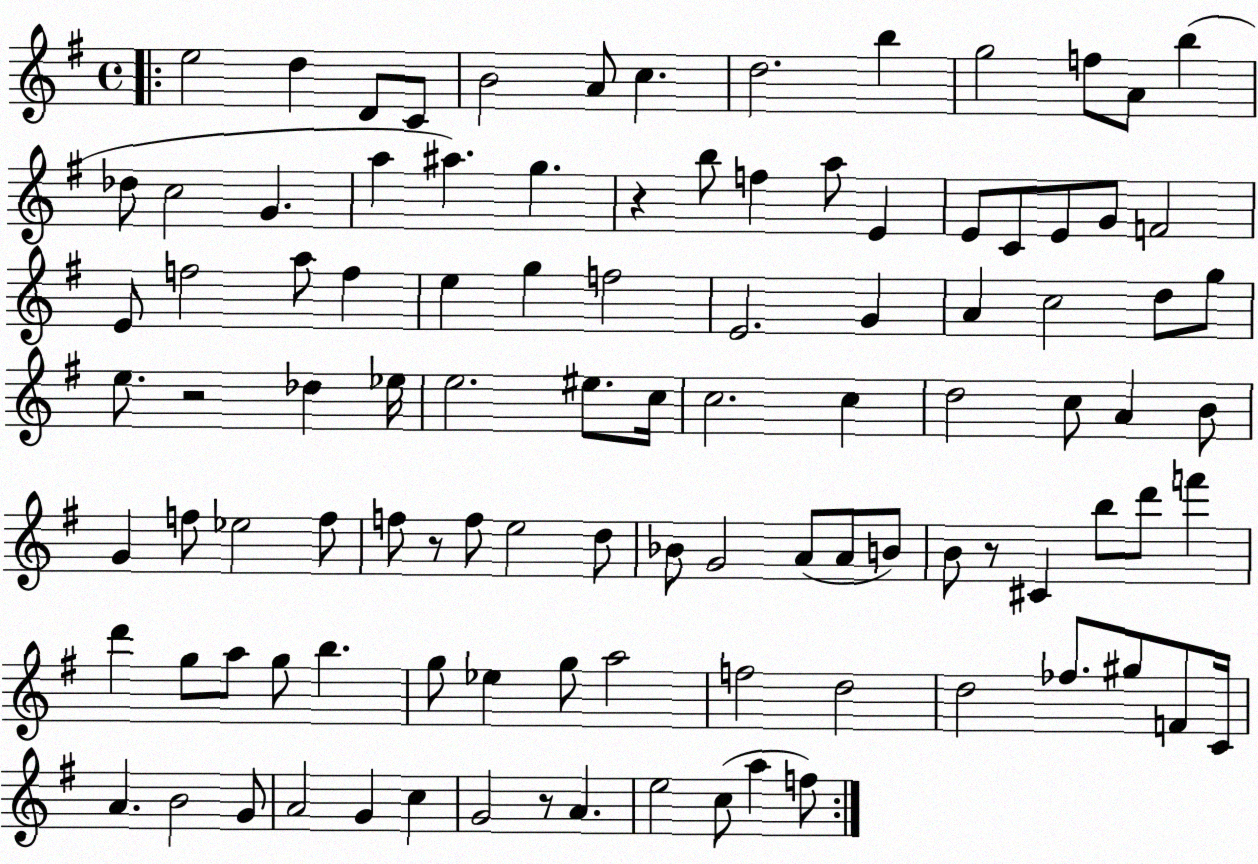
X:1
T:
M:C
L:1/8
K:G
|: e4 d2 D C | B4 A c3 | d6 b2 | g4 =f A (b2 |
_d c4 G3 | a2 ^a3) g3 | z2 b =f2 a E2 | E C E G =F4 |
E =f4 a =f2 | e2 g2 =f4 | E6 G2 | A2 c4 d g |
e3/2 z4 _d2 _e/2 | e6 ^e3/2 c/2 | c6 c2 | d4 c A2 B |
G2 =f _e4 =f | =f z =f e4 d | _B G4 (A A =B) | B z ^C2 b d' =f'2 |
d'2 g a g b3 | g _e2 g a4 | =f4 d4 | d4 _f3/2 ^g =F C/2 |
A3 B4 G | A4 G2 c2 | G4 z A3 | e4 (c a2 =f) :|